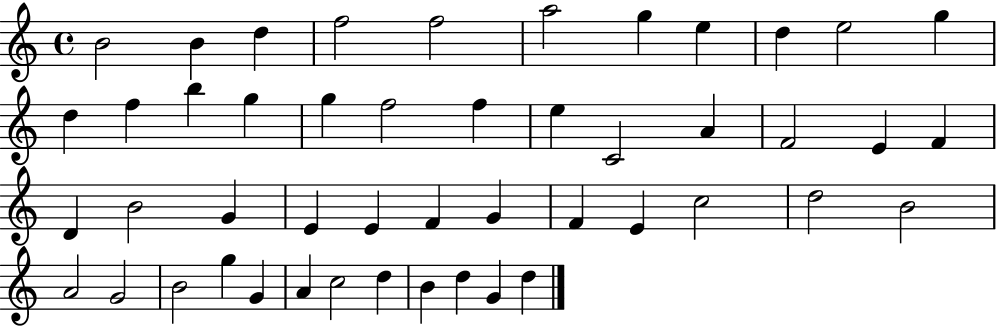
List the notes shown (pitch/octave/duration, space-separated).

B4/h B4/q D5/q F5/h F5/h A5/h G5/q E5/q D5/q E5/h G5/q D5/q F5/q B5/q G5/q G5/q F5/h F5/q E5/q C4/h A4/q F4/h E4/q F4/q D4/q B4/h G4/q E4/q E4/q F4/q G4/q F4/q E4/q C5/h D5/h B4/h A4/h G4/h B4/h G5/q G4/q A4/q C5/h D5/q B4/q D5/q G4/q D5/q